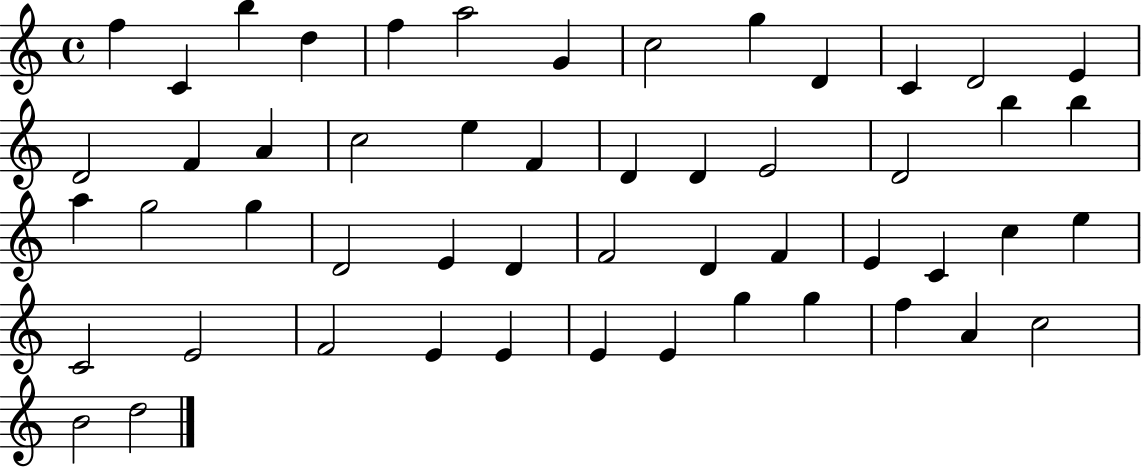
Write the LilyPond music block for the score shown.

{
  \clef treble
  \time 4/4
  \defaultTimeSignature
  \key c \major
  f''4 c'4 b''4 d''4 | f''4 a''2 g'4 | c''2 g''4 d'4 | c'4 d'2 e'4 | \break d'2 f'4 a'4 | c''2 e''4 f'4 | d'4 d'4 e'2 | d'2 b''4 b''4 | \break a''4 g''2 g''4 | d'2 e'4 d'4 | f'2 d'4 f'4 | e'4 c'4 c''4 e''4 | \break c'2 e'2 | f'2 e'4 e'4 | e'4 e'4 g''4 g''4 | f''4 a'4 c''2 | \break b'2 d''2 | \bar "|."
}